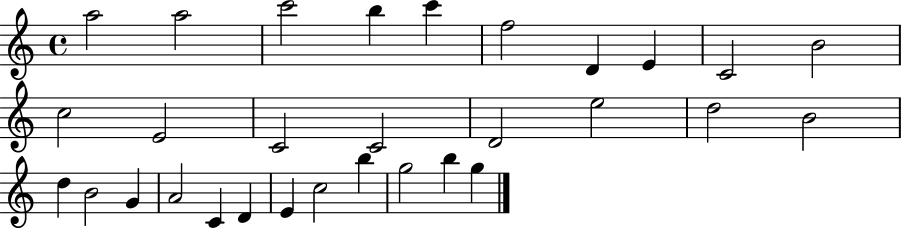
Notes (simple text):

A5/h A5/h C6/h B5/q C6/q F5/h D4/q E4/q C4/h B4/h C5/h E4/h C4/h C4/h D4/h E5/h D5/h B4/h D5/q B4/h G4/q A4/h C4/q D4/q E4/q C5/h B5/q G5/h B5/q G5/q